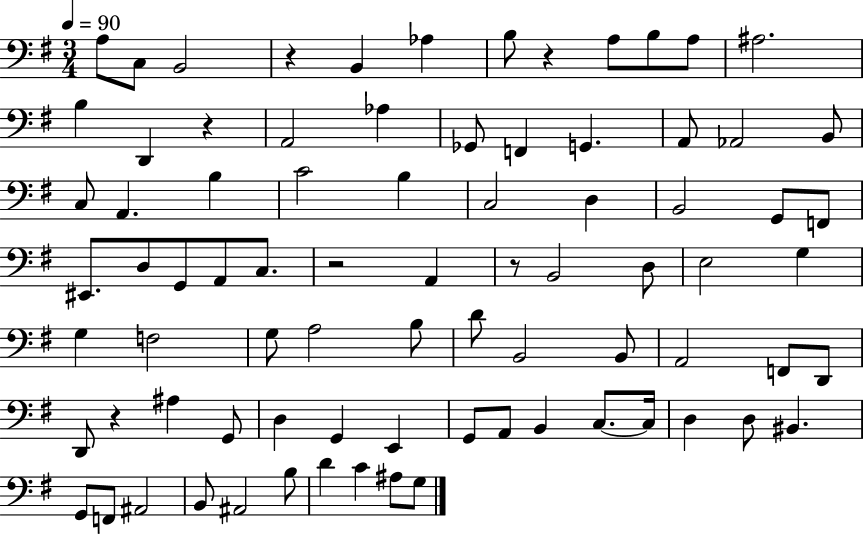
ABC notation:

X:1
T:
M:3/4
L:1/8
Q:1/4=90
K:G clef=bass
A, C, B,,4 | z2 B,,2 _A,2 | B, z2 A, B, A, | ^A,6 |
B,2 D,,2 z2 | A,,4 _A,2 | _G,, =F,,2 =G,,3 | A,, _A,,4 B,, |
C, A,,3 B,2 | C4 B,2 | C,4 D,2 | B,,4 G,, =F,, |
^E,,3/2 D, G,, A,, C,3/2 | z4 A,,2 | z B,,4 D, | E,4 G,2 |
G,2 =F,4 | G, A,4 B, | D B,,4 B,, | A,,4 =F,, D,, |
D,, z2 ^A,2 G,, | D,2 G,,2 E,,2 | G,, A,, B,,2 C,3/2- C,/2 | D,2 D, ^B,,3 |
G,, =F,, ^A,,4 | B,, ^A,,4 B, | D2 C2 ^A, G, |]